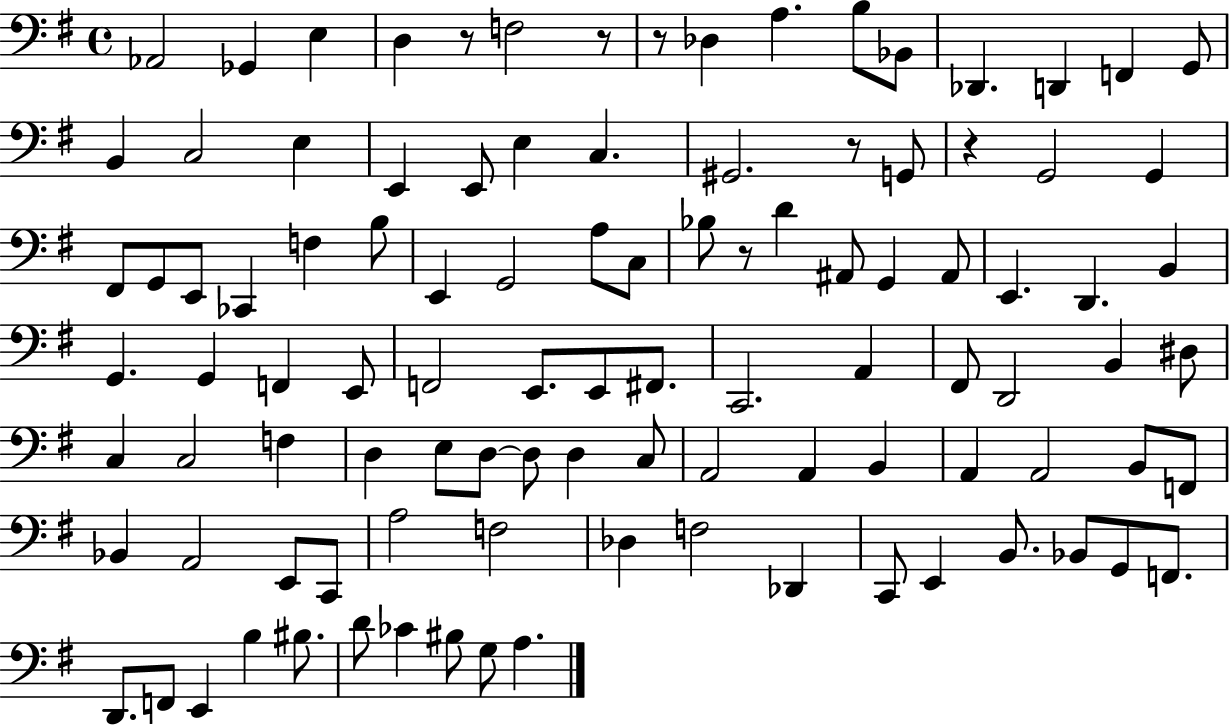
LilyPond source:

{
  \clef bass
  \time 4/4
  \defaultTimeSignature
  \key g \major
  aes,2 ges,4 e4 | d4 r8 f2 r8 | r8 des4 a4. b8 bes,8 | des,4. d,4 f,4 g,8 | \break b,4 c2 e4 | e,4 e,8 e4 c4. | gis,2. r8 g,8 | r4 g,2 g,4 | \break fis,8 g,8 e,8 ces,4 f4 b8 | e,4 g,2 a8 c8 | bes8 r8 d'4 ais,8 g,4 ais,8 | e,4. d,4. b,4 | \break g,4. g,4 f,4 e,8 | f,2 e,8. e,8 fis,8. | c,2. a,4 | fis,8 d,2 b,4 dis8 | \break c4 c2 f4 | d4 e8 d8~ d8 d4 c8 | a,2 a,4 b,4 | a,4 a,2 b,8 f,8 | \break bes,4 a,2 e,8 c,8 | a2 f2 | des4 f2 des,4 | c,8 e,4 b,8. bes,8 g,8 f,8. | \break d,8. f,8 e,4 b4 bis8. | d'8 ces'4 bis8 g8 a4. | \bar "|."
}